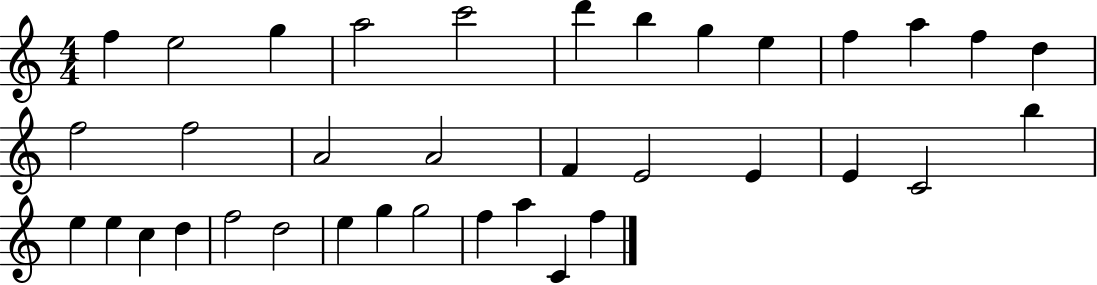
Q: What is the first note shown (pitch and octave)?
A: F5